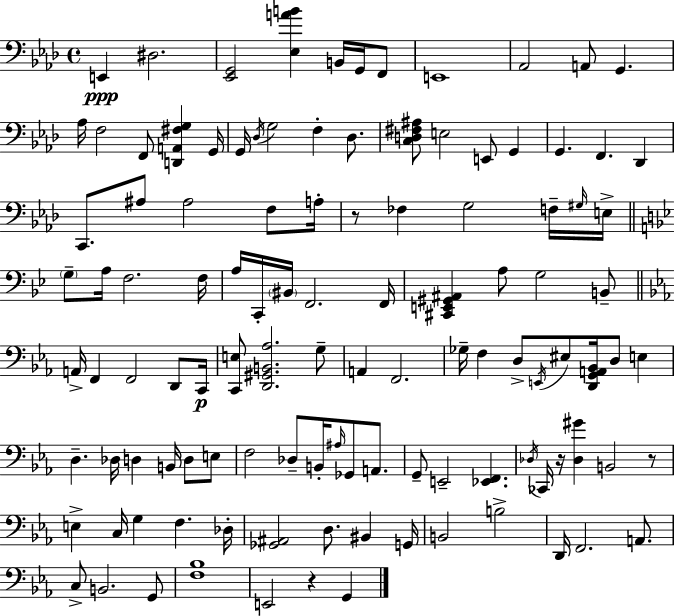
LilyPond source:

{
  \clef bass
  \time 4/4
  \defaultTimeSignature
  \key aes \major
  e,4\ppp dis2. | <ees, g,>2 <ees a' b'>4 b,16 g,16 f,8 | e,1 | aes,2 a,8 g,4. | \break aes16 f2 f,8 <d, a, fis g>4 g,16 | g,16 \acciaccatura { des16 } g2 f4-. des8. | <c d fis ais>8 e2 e,8 g,4 | g,4. f,4. des,4 | \break c,8. ais8 ais2 f8 a16-. | r8 fes4 g2 f16-- \grace { gis16 } e16-> | \bar "||" \break \key g \minor \parenthesize g8-- a16 f2. f16 | a16 c,16-. \parenthesize bis,16 f,2. f,16 | <cis, e, gis, ais,>4 a8 g2 b,8-- | \bar "||" \break \key ees \major a,16-> f,4 f,2 d,8 c,16\p | <c, e>8 <d, gis, b, aes>2. g8-- | a,4 f,2. | ges16-- f4 d8-> \acciaccatura { e,16 } eis8 <d, g, a, bes,>16 d8 e4 | \break d4.-- des16 d4 b,16 d8 e8 | f2 des8-- b,16-. \grace { ais16 } ges,8 a,8. | g,8-- e,2-- <ees, f,>4. | \acciaccatura { des16 } ces,16 r16 <des gis'>4 b,2 r8 | \break e4-> c16 g4 f4. des16-. | <ges, ais,>2 d8. bis,4 g,16 | b,2 b2-> | d,16 f,2. a,8. | \break c8-> b,2. g,8 | <f bes>1 | e,2 r4 g,4 | \bar "|."
}